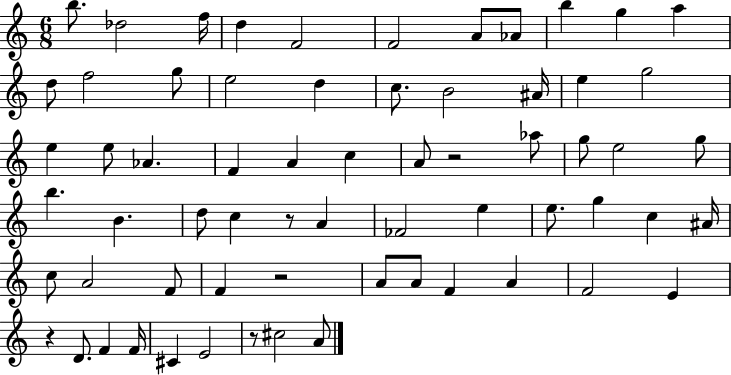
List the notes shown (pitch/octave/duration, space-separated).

B5/e. Db5/h F5/s D5/q F4/h F4/h A4/e Ab4/e B5/q G5/q A5/q D5/e F5/h G5/e E5/h D5/q C5/e. B4/h A#4/s E5/q G5/h E5/q E5/e Ab4/q. F4/q A4/q C5/q A4/e R/h Ab5/e G5/e E5/h G5/e B5/q. B4/q. D5/e C5/q R/e A4/q Fb4/h E5/q E5/e. G5/q C5/q A#4/s C5/e A4/h F4/e F4/q R/h A4/e A4/e F4/q A4/q F4/h E4/q R/q D4/e. F4/q F4/s C#4/q E4/h R/e C#5/h A4/e